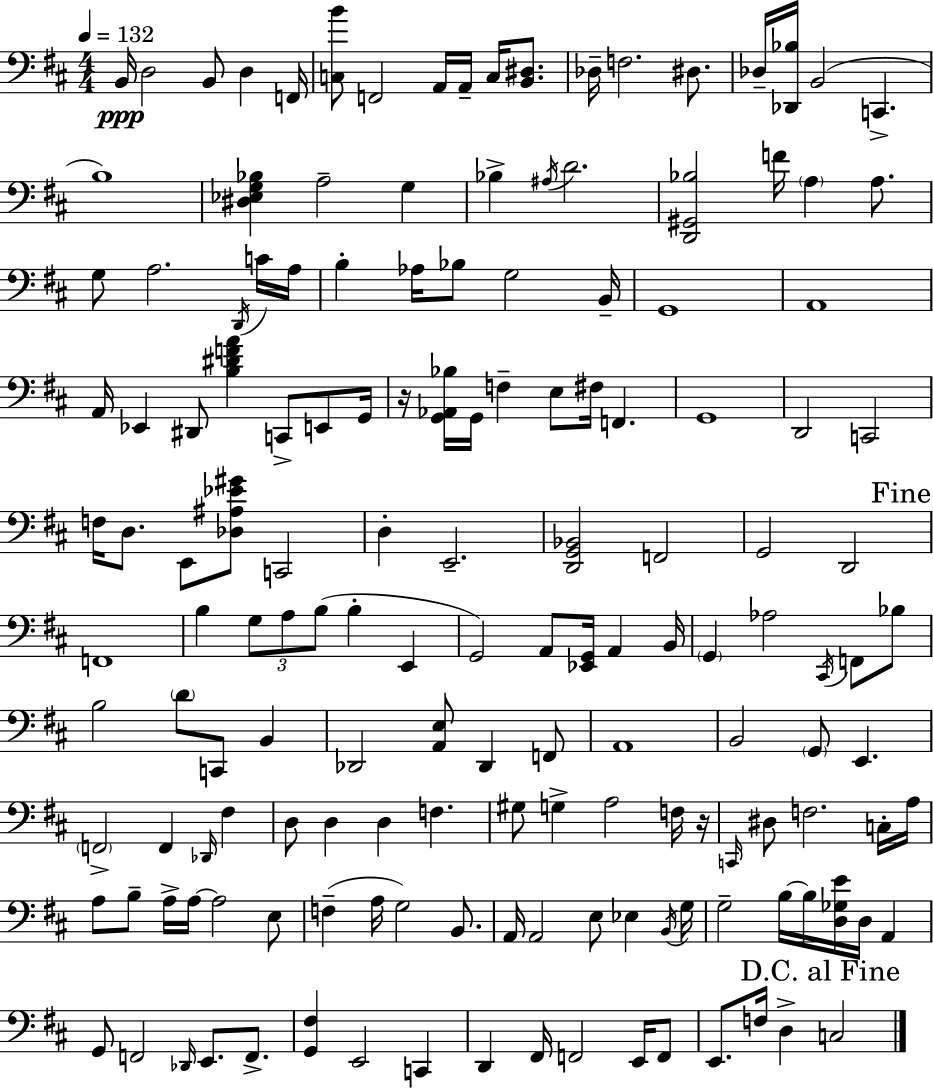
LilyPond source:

{
  \clef bass
  \numericTimeSignature
  \time 4/4
  \key d \major
  \tempo 4 = 132
  b,16\ppp d2 b,8 d4 f,16 | <c b'>8 f,2 a,16 a,16-- c16 <b, dis>8. | des16-- f2. dis8. | des16-- <des, bes>16 b,2( c,4.-> | \break b1) | <dis ees g bes>4 a2-- g4 | bes4-> \acciaccatura { ais16 } d'2. | <d, gis, bes>2 f'16 \parenthesize a4 a8. | \break g8 a2. \acciaccatura { d,16 } c'16 a16 | b4-. aes16 bes8 g2 b,16-- | g,1 | a,1 | \break a,16 ees,4 dis,8 <b dis' f' a'>4 c,8-> e,8 g,16 | r16 <g, aes, bes>16 g,16 f4-- e8 fis16 f,4. | g,1 | d,2 c,2 | \break f16 d8. e,8 <des ais ees' gis'>8 c,2 | d4-. e,2.-- | <d, g, bes,>2 f,2 | g,2 d,2 | \break \once \override Score.RehearsalMark.break-visibility = #begin-of-line-invisible \once \override Score.RehearsalMark.self-alignment-X = #RIGHT \mark "Fine" f,1 | b4 \tuplet 3/2 { g8 a8 b8( } b4-. e,4 | g,2) a,8 <ees, g,>16 a,4 b,16 | \parenthesize g,4 aes2 \acciaccatura { cis,16 } f,8 bes8 | \break b2 \parenthesize d'8 c,8 b,4 | des,2 <a, e>8 des,4 f,8 | a,1 | b,2 \parenthesize g,8 e,4. | \break \parenthesize f,2-> f,4 \grace { des,16 } fis4 | d8 d4 d4 f4. | gis8 g4-> a2 f16 r16 | \grace { c,16 } dis8 f2. c16-. a16 | \break a8 b8-- a16-> a16~ a2 e8 | f4--( a16 g2) b,8. | a,16 a,2 e8 ees4 \acciaccatura { b,16 } g16 | g2-- b16~ b16 <d ges e'>16 d16 a,4 | \break g,8 f,2 \grace { des,16 } e,8. f,8.-> | <g, fis>4 e,2 c,4 | d,4 fis,16 f,2 e,16 f,8 | e,8. f16 d4-> c2 | \break \once \override Score.RehearsalMark.break-visibility = #begin-of-line-invisible \once \override Score.RehearsalMark.self-alignment-X = #RIGHT \mark "D.C. al Fine" \bar "|."
}